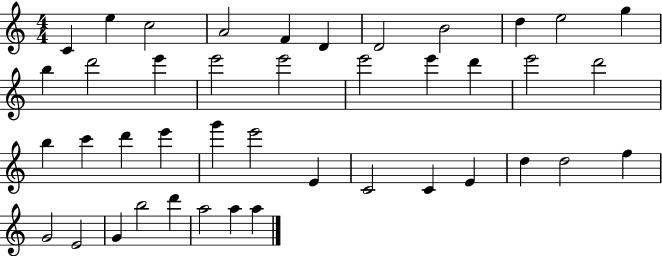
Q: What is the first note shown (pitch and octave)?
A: C4